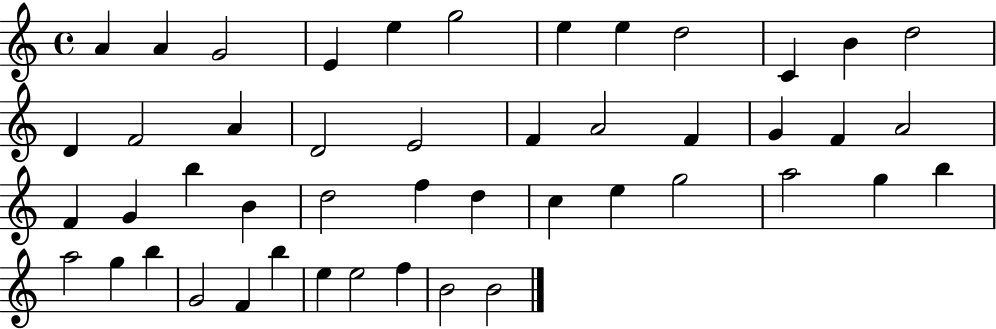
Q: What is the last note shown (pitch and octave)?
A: B4